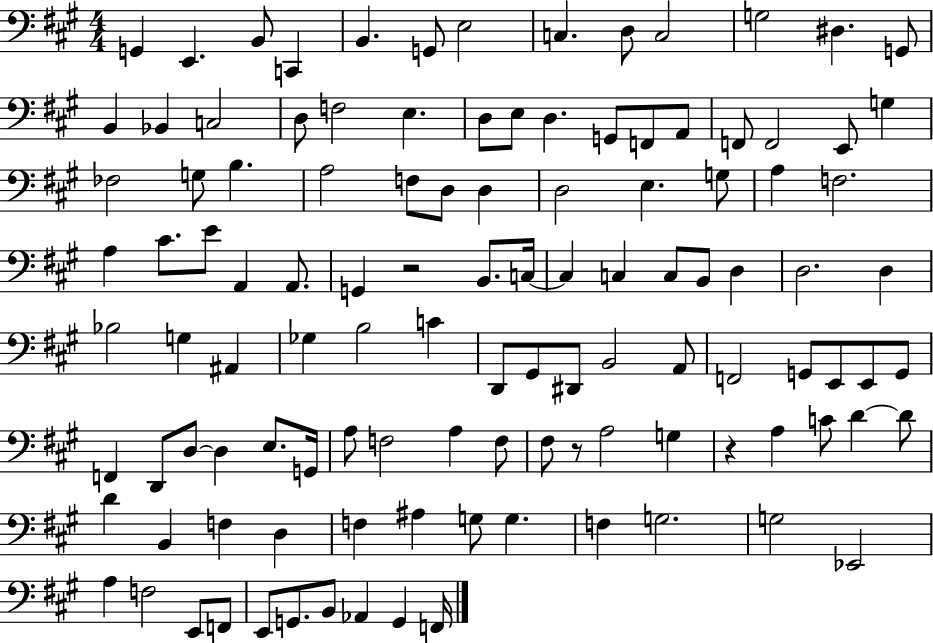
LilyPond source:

{
  \clef bass
  \numericTimeSignature
  \time 4/4
  \key a \major
  g,4 e,4. b,8 c,4 | b,4. g,8 e2 | c4. d8 c2 | g2 dis4. g,8 | \break b,4 bes,4 c2 | d8 f2 e4. | d8 e8 d4. g,8 f,8 a,8 | f,8 f,2 e,8 g4 | \break fes2 g8 b4. | a2 f8 d8 d4 | d2 e4. g8 | a4 f2. | \break a4 cis'8. e'8 a,4 a,8. | g,4 r2 b,8. c16~ | c4 c4 c8 b,8 d4 | d2. d4 | \break bes2 g4 ais,4 | ges4 b2 c'4 | d,8 gis,8 dis,8 b,2 a,8 | f,2 g,8 e,8 e,8 g,8 | \break f,4 d,8 d8~ d4 e8. g,16 | a8 f2 a4 f8 | fis8 r8 a2 g4 | r4 a4 c'8 d'4~ d'8 | \break d'4 b,4 f4 d4 | f4 ais4 g8 g4. | f4 g2. | g2 ees,2 | \break a4 f2 e,8 f,8 | e,8 g,8. b,8 aes,4 g,4 f,16 | \bar "|."
}